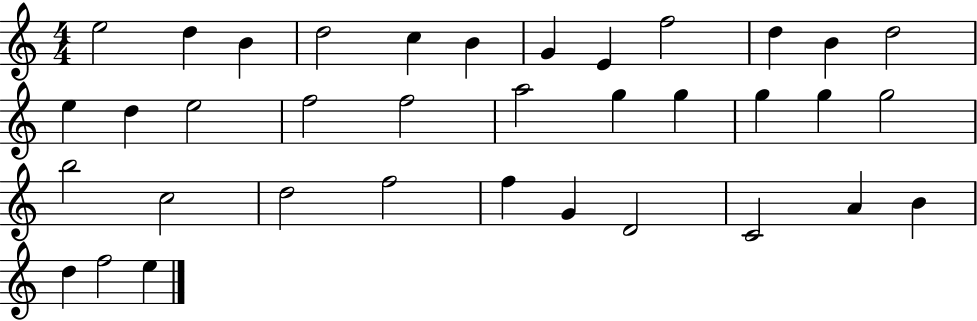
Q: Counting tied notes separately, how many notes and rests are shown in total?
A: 36